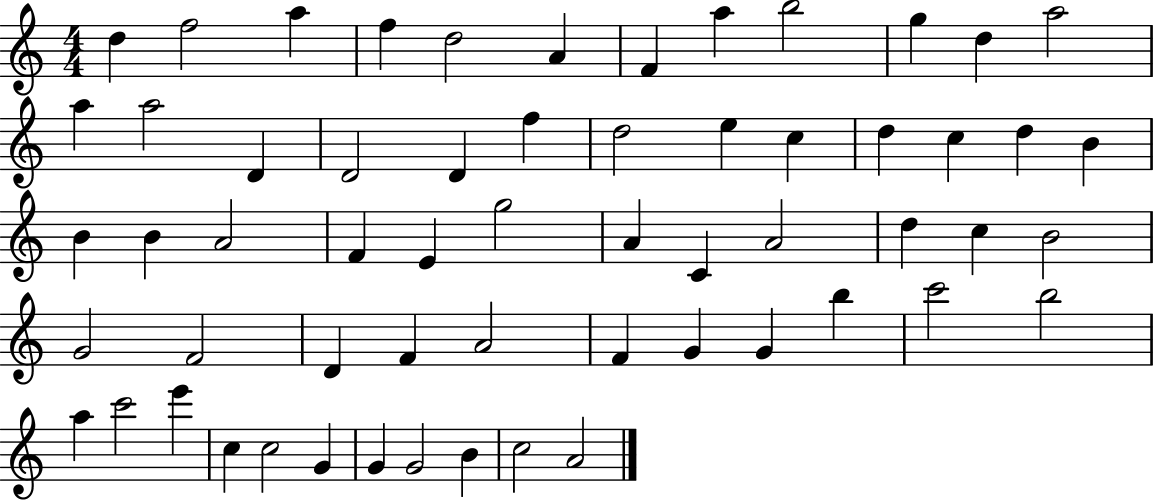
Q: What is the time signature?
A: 4/4